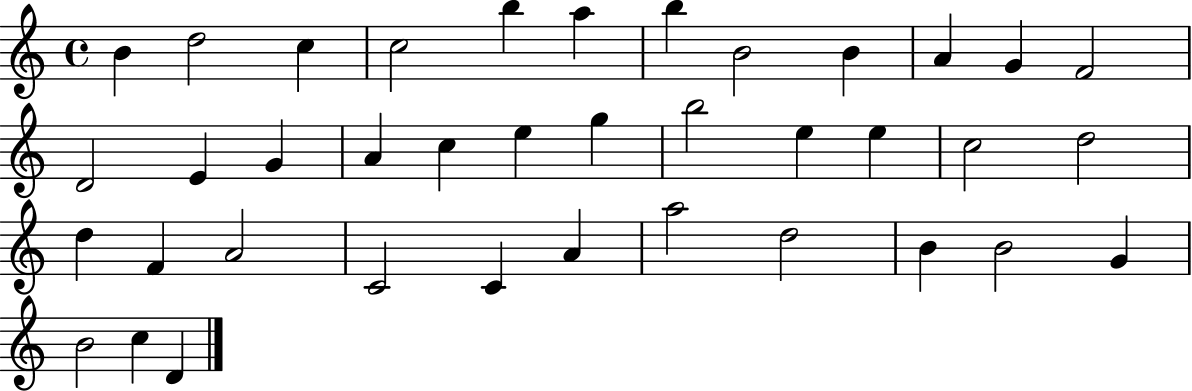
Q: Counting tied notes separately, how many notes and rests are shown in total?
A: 38